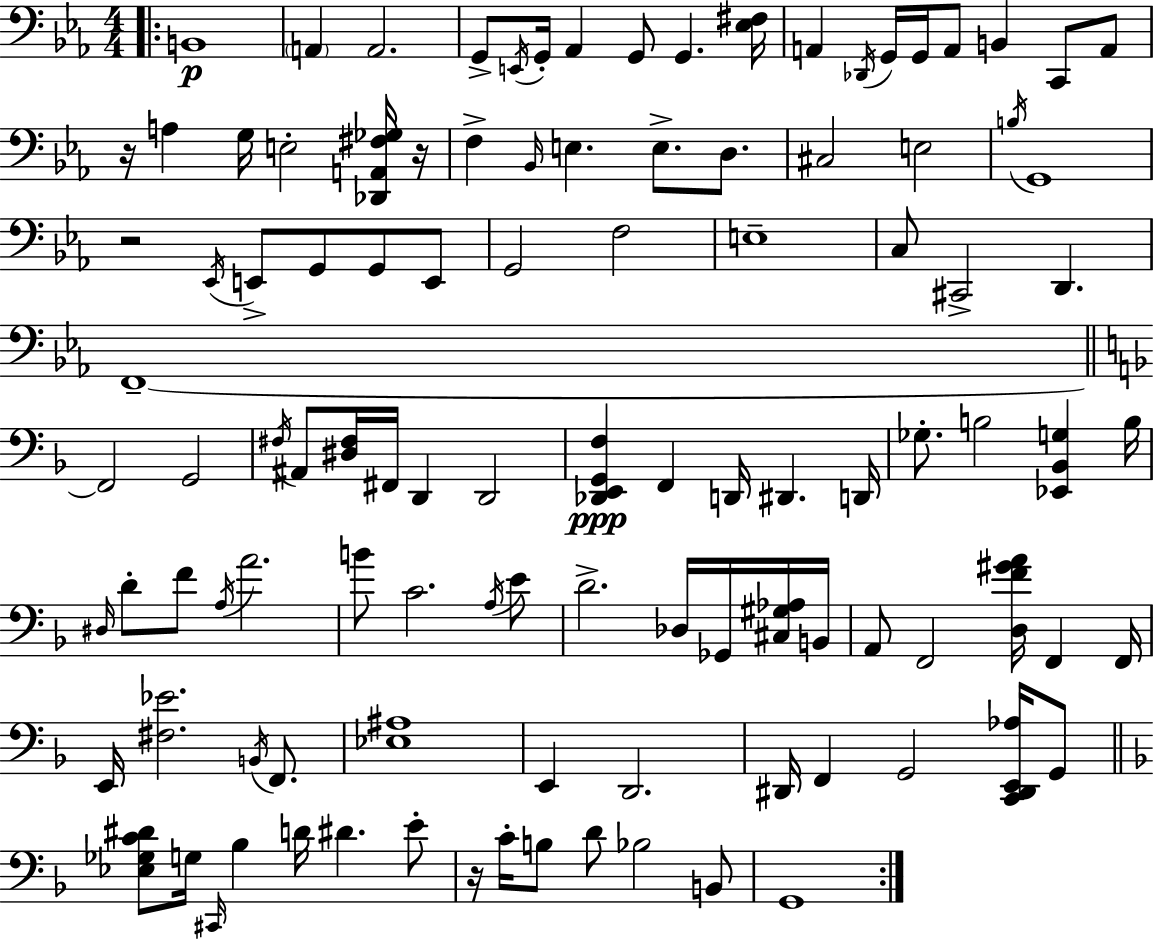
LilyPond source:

{
  \clef bass
  \numericTimeSignature
  \time 4/4
  \key ees \major
  \repeat volta 2 { \bar ".|:" b,1\p | \parenthesize a,4 a,2. | g,8-> \acciaccatura { e,16 } g,16-. aes,4 g,8 g,4. <ees fis>16 | a,4 \acciaccatura { des,16 } g,16 g,16 a,8 b,4 c,8 a,8 | \break r16 a4 g16 e2-. <des, a, fis ges>16 r16 | f4-> \grace { bes,16 } e4. e8.-> d8. | cis2 e2 | \acciaccatura { b16 } g,1 | \break r2 \acciaccatura { ees,16 } e,8-> g,8 g,8 e,8 | g,2 f2 | e1-- | c8 cis,2-> d,4. | \break f,1--~ | \bar "||" \break \key d \minor f,2 g,2 | \acciaccatura { fis16 } ais,8 <dis fis>16 fis,16 d,4 d,2 | <des, e, g, f>4\ppp f,4 d,16 dis,4. d,16 | ges8.-. b2 <ees, bes, g>4 b16 | \break \grace { dis16 } d'8-. f'8 \acciaccatura { a16 } a'2. | b'8 c'2. \acciaccatura { a16 } e'8 | d'2.-> des16 ges,16 <cis gis aes>16 b,16 | a,8 f,2 <d f' gis' a'>16 f,4 f,16 | \break e,16 <fis ees'>2. \acciaccatura { b,16 } f,8. | <ees ais>1 | e,4 d,2. | dis,16 f,4 g,2 <c, dis, e, aes>16 g,8 | \break \bar "||" \break \key f \major <ees ges c' dis'>8 g16 \grace { cis,16 } bes4 d'16 dis'4. e'8-. | r16 c'16-. b8 d'8 bes2 b,8 | g,1 | }
}